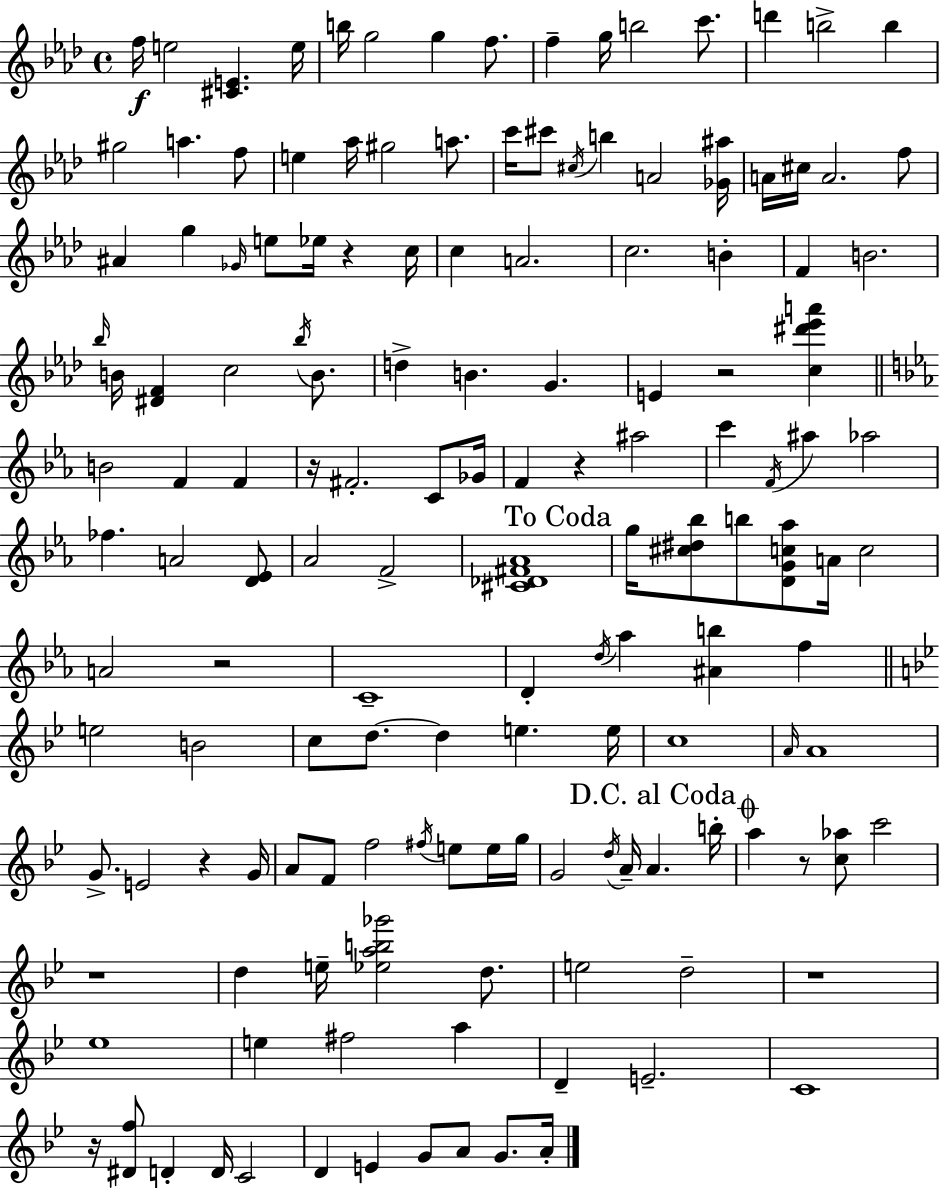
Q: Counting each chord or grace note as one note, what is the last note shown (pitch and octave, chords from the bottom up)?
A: A4